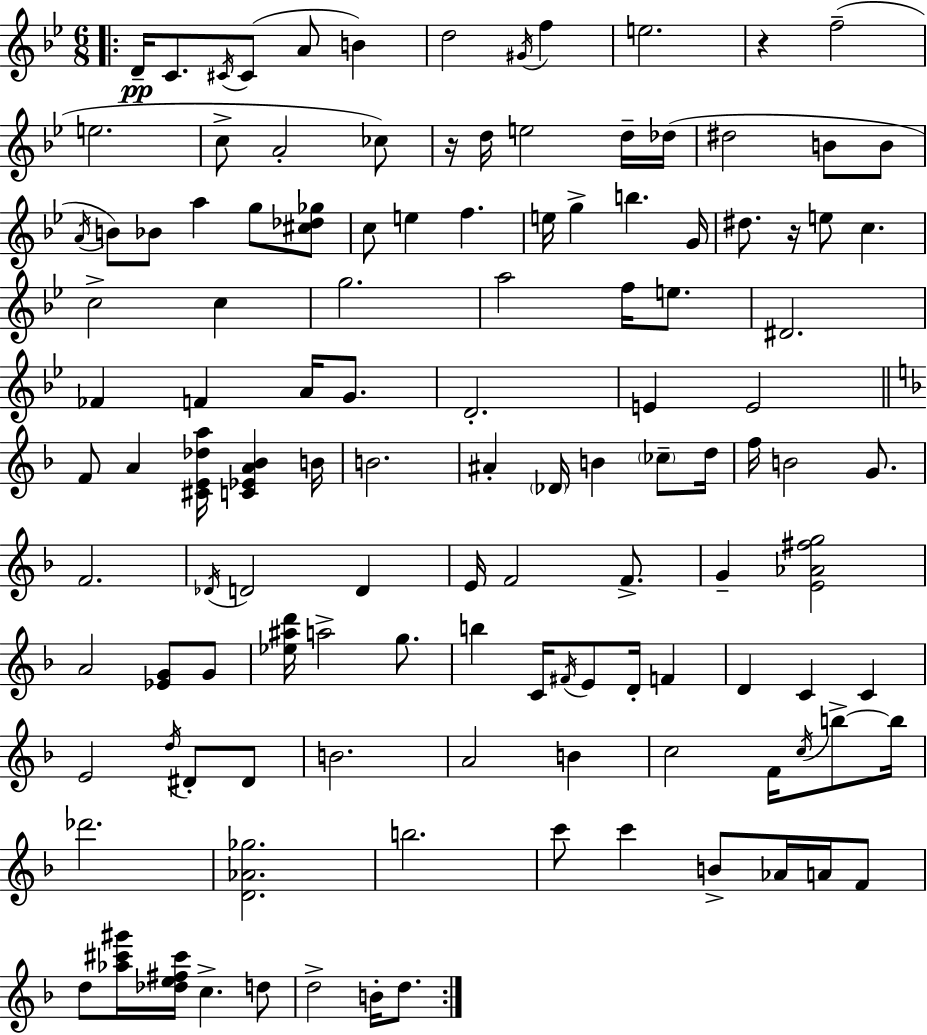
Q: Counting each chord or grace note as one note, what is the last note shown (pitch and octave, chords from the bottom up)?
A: D5